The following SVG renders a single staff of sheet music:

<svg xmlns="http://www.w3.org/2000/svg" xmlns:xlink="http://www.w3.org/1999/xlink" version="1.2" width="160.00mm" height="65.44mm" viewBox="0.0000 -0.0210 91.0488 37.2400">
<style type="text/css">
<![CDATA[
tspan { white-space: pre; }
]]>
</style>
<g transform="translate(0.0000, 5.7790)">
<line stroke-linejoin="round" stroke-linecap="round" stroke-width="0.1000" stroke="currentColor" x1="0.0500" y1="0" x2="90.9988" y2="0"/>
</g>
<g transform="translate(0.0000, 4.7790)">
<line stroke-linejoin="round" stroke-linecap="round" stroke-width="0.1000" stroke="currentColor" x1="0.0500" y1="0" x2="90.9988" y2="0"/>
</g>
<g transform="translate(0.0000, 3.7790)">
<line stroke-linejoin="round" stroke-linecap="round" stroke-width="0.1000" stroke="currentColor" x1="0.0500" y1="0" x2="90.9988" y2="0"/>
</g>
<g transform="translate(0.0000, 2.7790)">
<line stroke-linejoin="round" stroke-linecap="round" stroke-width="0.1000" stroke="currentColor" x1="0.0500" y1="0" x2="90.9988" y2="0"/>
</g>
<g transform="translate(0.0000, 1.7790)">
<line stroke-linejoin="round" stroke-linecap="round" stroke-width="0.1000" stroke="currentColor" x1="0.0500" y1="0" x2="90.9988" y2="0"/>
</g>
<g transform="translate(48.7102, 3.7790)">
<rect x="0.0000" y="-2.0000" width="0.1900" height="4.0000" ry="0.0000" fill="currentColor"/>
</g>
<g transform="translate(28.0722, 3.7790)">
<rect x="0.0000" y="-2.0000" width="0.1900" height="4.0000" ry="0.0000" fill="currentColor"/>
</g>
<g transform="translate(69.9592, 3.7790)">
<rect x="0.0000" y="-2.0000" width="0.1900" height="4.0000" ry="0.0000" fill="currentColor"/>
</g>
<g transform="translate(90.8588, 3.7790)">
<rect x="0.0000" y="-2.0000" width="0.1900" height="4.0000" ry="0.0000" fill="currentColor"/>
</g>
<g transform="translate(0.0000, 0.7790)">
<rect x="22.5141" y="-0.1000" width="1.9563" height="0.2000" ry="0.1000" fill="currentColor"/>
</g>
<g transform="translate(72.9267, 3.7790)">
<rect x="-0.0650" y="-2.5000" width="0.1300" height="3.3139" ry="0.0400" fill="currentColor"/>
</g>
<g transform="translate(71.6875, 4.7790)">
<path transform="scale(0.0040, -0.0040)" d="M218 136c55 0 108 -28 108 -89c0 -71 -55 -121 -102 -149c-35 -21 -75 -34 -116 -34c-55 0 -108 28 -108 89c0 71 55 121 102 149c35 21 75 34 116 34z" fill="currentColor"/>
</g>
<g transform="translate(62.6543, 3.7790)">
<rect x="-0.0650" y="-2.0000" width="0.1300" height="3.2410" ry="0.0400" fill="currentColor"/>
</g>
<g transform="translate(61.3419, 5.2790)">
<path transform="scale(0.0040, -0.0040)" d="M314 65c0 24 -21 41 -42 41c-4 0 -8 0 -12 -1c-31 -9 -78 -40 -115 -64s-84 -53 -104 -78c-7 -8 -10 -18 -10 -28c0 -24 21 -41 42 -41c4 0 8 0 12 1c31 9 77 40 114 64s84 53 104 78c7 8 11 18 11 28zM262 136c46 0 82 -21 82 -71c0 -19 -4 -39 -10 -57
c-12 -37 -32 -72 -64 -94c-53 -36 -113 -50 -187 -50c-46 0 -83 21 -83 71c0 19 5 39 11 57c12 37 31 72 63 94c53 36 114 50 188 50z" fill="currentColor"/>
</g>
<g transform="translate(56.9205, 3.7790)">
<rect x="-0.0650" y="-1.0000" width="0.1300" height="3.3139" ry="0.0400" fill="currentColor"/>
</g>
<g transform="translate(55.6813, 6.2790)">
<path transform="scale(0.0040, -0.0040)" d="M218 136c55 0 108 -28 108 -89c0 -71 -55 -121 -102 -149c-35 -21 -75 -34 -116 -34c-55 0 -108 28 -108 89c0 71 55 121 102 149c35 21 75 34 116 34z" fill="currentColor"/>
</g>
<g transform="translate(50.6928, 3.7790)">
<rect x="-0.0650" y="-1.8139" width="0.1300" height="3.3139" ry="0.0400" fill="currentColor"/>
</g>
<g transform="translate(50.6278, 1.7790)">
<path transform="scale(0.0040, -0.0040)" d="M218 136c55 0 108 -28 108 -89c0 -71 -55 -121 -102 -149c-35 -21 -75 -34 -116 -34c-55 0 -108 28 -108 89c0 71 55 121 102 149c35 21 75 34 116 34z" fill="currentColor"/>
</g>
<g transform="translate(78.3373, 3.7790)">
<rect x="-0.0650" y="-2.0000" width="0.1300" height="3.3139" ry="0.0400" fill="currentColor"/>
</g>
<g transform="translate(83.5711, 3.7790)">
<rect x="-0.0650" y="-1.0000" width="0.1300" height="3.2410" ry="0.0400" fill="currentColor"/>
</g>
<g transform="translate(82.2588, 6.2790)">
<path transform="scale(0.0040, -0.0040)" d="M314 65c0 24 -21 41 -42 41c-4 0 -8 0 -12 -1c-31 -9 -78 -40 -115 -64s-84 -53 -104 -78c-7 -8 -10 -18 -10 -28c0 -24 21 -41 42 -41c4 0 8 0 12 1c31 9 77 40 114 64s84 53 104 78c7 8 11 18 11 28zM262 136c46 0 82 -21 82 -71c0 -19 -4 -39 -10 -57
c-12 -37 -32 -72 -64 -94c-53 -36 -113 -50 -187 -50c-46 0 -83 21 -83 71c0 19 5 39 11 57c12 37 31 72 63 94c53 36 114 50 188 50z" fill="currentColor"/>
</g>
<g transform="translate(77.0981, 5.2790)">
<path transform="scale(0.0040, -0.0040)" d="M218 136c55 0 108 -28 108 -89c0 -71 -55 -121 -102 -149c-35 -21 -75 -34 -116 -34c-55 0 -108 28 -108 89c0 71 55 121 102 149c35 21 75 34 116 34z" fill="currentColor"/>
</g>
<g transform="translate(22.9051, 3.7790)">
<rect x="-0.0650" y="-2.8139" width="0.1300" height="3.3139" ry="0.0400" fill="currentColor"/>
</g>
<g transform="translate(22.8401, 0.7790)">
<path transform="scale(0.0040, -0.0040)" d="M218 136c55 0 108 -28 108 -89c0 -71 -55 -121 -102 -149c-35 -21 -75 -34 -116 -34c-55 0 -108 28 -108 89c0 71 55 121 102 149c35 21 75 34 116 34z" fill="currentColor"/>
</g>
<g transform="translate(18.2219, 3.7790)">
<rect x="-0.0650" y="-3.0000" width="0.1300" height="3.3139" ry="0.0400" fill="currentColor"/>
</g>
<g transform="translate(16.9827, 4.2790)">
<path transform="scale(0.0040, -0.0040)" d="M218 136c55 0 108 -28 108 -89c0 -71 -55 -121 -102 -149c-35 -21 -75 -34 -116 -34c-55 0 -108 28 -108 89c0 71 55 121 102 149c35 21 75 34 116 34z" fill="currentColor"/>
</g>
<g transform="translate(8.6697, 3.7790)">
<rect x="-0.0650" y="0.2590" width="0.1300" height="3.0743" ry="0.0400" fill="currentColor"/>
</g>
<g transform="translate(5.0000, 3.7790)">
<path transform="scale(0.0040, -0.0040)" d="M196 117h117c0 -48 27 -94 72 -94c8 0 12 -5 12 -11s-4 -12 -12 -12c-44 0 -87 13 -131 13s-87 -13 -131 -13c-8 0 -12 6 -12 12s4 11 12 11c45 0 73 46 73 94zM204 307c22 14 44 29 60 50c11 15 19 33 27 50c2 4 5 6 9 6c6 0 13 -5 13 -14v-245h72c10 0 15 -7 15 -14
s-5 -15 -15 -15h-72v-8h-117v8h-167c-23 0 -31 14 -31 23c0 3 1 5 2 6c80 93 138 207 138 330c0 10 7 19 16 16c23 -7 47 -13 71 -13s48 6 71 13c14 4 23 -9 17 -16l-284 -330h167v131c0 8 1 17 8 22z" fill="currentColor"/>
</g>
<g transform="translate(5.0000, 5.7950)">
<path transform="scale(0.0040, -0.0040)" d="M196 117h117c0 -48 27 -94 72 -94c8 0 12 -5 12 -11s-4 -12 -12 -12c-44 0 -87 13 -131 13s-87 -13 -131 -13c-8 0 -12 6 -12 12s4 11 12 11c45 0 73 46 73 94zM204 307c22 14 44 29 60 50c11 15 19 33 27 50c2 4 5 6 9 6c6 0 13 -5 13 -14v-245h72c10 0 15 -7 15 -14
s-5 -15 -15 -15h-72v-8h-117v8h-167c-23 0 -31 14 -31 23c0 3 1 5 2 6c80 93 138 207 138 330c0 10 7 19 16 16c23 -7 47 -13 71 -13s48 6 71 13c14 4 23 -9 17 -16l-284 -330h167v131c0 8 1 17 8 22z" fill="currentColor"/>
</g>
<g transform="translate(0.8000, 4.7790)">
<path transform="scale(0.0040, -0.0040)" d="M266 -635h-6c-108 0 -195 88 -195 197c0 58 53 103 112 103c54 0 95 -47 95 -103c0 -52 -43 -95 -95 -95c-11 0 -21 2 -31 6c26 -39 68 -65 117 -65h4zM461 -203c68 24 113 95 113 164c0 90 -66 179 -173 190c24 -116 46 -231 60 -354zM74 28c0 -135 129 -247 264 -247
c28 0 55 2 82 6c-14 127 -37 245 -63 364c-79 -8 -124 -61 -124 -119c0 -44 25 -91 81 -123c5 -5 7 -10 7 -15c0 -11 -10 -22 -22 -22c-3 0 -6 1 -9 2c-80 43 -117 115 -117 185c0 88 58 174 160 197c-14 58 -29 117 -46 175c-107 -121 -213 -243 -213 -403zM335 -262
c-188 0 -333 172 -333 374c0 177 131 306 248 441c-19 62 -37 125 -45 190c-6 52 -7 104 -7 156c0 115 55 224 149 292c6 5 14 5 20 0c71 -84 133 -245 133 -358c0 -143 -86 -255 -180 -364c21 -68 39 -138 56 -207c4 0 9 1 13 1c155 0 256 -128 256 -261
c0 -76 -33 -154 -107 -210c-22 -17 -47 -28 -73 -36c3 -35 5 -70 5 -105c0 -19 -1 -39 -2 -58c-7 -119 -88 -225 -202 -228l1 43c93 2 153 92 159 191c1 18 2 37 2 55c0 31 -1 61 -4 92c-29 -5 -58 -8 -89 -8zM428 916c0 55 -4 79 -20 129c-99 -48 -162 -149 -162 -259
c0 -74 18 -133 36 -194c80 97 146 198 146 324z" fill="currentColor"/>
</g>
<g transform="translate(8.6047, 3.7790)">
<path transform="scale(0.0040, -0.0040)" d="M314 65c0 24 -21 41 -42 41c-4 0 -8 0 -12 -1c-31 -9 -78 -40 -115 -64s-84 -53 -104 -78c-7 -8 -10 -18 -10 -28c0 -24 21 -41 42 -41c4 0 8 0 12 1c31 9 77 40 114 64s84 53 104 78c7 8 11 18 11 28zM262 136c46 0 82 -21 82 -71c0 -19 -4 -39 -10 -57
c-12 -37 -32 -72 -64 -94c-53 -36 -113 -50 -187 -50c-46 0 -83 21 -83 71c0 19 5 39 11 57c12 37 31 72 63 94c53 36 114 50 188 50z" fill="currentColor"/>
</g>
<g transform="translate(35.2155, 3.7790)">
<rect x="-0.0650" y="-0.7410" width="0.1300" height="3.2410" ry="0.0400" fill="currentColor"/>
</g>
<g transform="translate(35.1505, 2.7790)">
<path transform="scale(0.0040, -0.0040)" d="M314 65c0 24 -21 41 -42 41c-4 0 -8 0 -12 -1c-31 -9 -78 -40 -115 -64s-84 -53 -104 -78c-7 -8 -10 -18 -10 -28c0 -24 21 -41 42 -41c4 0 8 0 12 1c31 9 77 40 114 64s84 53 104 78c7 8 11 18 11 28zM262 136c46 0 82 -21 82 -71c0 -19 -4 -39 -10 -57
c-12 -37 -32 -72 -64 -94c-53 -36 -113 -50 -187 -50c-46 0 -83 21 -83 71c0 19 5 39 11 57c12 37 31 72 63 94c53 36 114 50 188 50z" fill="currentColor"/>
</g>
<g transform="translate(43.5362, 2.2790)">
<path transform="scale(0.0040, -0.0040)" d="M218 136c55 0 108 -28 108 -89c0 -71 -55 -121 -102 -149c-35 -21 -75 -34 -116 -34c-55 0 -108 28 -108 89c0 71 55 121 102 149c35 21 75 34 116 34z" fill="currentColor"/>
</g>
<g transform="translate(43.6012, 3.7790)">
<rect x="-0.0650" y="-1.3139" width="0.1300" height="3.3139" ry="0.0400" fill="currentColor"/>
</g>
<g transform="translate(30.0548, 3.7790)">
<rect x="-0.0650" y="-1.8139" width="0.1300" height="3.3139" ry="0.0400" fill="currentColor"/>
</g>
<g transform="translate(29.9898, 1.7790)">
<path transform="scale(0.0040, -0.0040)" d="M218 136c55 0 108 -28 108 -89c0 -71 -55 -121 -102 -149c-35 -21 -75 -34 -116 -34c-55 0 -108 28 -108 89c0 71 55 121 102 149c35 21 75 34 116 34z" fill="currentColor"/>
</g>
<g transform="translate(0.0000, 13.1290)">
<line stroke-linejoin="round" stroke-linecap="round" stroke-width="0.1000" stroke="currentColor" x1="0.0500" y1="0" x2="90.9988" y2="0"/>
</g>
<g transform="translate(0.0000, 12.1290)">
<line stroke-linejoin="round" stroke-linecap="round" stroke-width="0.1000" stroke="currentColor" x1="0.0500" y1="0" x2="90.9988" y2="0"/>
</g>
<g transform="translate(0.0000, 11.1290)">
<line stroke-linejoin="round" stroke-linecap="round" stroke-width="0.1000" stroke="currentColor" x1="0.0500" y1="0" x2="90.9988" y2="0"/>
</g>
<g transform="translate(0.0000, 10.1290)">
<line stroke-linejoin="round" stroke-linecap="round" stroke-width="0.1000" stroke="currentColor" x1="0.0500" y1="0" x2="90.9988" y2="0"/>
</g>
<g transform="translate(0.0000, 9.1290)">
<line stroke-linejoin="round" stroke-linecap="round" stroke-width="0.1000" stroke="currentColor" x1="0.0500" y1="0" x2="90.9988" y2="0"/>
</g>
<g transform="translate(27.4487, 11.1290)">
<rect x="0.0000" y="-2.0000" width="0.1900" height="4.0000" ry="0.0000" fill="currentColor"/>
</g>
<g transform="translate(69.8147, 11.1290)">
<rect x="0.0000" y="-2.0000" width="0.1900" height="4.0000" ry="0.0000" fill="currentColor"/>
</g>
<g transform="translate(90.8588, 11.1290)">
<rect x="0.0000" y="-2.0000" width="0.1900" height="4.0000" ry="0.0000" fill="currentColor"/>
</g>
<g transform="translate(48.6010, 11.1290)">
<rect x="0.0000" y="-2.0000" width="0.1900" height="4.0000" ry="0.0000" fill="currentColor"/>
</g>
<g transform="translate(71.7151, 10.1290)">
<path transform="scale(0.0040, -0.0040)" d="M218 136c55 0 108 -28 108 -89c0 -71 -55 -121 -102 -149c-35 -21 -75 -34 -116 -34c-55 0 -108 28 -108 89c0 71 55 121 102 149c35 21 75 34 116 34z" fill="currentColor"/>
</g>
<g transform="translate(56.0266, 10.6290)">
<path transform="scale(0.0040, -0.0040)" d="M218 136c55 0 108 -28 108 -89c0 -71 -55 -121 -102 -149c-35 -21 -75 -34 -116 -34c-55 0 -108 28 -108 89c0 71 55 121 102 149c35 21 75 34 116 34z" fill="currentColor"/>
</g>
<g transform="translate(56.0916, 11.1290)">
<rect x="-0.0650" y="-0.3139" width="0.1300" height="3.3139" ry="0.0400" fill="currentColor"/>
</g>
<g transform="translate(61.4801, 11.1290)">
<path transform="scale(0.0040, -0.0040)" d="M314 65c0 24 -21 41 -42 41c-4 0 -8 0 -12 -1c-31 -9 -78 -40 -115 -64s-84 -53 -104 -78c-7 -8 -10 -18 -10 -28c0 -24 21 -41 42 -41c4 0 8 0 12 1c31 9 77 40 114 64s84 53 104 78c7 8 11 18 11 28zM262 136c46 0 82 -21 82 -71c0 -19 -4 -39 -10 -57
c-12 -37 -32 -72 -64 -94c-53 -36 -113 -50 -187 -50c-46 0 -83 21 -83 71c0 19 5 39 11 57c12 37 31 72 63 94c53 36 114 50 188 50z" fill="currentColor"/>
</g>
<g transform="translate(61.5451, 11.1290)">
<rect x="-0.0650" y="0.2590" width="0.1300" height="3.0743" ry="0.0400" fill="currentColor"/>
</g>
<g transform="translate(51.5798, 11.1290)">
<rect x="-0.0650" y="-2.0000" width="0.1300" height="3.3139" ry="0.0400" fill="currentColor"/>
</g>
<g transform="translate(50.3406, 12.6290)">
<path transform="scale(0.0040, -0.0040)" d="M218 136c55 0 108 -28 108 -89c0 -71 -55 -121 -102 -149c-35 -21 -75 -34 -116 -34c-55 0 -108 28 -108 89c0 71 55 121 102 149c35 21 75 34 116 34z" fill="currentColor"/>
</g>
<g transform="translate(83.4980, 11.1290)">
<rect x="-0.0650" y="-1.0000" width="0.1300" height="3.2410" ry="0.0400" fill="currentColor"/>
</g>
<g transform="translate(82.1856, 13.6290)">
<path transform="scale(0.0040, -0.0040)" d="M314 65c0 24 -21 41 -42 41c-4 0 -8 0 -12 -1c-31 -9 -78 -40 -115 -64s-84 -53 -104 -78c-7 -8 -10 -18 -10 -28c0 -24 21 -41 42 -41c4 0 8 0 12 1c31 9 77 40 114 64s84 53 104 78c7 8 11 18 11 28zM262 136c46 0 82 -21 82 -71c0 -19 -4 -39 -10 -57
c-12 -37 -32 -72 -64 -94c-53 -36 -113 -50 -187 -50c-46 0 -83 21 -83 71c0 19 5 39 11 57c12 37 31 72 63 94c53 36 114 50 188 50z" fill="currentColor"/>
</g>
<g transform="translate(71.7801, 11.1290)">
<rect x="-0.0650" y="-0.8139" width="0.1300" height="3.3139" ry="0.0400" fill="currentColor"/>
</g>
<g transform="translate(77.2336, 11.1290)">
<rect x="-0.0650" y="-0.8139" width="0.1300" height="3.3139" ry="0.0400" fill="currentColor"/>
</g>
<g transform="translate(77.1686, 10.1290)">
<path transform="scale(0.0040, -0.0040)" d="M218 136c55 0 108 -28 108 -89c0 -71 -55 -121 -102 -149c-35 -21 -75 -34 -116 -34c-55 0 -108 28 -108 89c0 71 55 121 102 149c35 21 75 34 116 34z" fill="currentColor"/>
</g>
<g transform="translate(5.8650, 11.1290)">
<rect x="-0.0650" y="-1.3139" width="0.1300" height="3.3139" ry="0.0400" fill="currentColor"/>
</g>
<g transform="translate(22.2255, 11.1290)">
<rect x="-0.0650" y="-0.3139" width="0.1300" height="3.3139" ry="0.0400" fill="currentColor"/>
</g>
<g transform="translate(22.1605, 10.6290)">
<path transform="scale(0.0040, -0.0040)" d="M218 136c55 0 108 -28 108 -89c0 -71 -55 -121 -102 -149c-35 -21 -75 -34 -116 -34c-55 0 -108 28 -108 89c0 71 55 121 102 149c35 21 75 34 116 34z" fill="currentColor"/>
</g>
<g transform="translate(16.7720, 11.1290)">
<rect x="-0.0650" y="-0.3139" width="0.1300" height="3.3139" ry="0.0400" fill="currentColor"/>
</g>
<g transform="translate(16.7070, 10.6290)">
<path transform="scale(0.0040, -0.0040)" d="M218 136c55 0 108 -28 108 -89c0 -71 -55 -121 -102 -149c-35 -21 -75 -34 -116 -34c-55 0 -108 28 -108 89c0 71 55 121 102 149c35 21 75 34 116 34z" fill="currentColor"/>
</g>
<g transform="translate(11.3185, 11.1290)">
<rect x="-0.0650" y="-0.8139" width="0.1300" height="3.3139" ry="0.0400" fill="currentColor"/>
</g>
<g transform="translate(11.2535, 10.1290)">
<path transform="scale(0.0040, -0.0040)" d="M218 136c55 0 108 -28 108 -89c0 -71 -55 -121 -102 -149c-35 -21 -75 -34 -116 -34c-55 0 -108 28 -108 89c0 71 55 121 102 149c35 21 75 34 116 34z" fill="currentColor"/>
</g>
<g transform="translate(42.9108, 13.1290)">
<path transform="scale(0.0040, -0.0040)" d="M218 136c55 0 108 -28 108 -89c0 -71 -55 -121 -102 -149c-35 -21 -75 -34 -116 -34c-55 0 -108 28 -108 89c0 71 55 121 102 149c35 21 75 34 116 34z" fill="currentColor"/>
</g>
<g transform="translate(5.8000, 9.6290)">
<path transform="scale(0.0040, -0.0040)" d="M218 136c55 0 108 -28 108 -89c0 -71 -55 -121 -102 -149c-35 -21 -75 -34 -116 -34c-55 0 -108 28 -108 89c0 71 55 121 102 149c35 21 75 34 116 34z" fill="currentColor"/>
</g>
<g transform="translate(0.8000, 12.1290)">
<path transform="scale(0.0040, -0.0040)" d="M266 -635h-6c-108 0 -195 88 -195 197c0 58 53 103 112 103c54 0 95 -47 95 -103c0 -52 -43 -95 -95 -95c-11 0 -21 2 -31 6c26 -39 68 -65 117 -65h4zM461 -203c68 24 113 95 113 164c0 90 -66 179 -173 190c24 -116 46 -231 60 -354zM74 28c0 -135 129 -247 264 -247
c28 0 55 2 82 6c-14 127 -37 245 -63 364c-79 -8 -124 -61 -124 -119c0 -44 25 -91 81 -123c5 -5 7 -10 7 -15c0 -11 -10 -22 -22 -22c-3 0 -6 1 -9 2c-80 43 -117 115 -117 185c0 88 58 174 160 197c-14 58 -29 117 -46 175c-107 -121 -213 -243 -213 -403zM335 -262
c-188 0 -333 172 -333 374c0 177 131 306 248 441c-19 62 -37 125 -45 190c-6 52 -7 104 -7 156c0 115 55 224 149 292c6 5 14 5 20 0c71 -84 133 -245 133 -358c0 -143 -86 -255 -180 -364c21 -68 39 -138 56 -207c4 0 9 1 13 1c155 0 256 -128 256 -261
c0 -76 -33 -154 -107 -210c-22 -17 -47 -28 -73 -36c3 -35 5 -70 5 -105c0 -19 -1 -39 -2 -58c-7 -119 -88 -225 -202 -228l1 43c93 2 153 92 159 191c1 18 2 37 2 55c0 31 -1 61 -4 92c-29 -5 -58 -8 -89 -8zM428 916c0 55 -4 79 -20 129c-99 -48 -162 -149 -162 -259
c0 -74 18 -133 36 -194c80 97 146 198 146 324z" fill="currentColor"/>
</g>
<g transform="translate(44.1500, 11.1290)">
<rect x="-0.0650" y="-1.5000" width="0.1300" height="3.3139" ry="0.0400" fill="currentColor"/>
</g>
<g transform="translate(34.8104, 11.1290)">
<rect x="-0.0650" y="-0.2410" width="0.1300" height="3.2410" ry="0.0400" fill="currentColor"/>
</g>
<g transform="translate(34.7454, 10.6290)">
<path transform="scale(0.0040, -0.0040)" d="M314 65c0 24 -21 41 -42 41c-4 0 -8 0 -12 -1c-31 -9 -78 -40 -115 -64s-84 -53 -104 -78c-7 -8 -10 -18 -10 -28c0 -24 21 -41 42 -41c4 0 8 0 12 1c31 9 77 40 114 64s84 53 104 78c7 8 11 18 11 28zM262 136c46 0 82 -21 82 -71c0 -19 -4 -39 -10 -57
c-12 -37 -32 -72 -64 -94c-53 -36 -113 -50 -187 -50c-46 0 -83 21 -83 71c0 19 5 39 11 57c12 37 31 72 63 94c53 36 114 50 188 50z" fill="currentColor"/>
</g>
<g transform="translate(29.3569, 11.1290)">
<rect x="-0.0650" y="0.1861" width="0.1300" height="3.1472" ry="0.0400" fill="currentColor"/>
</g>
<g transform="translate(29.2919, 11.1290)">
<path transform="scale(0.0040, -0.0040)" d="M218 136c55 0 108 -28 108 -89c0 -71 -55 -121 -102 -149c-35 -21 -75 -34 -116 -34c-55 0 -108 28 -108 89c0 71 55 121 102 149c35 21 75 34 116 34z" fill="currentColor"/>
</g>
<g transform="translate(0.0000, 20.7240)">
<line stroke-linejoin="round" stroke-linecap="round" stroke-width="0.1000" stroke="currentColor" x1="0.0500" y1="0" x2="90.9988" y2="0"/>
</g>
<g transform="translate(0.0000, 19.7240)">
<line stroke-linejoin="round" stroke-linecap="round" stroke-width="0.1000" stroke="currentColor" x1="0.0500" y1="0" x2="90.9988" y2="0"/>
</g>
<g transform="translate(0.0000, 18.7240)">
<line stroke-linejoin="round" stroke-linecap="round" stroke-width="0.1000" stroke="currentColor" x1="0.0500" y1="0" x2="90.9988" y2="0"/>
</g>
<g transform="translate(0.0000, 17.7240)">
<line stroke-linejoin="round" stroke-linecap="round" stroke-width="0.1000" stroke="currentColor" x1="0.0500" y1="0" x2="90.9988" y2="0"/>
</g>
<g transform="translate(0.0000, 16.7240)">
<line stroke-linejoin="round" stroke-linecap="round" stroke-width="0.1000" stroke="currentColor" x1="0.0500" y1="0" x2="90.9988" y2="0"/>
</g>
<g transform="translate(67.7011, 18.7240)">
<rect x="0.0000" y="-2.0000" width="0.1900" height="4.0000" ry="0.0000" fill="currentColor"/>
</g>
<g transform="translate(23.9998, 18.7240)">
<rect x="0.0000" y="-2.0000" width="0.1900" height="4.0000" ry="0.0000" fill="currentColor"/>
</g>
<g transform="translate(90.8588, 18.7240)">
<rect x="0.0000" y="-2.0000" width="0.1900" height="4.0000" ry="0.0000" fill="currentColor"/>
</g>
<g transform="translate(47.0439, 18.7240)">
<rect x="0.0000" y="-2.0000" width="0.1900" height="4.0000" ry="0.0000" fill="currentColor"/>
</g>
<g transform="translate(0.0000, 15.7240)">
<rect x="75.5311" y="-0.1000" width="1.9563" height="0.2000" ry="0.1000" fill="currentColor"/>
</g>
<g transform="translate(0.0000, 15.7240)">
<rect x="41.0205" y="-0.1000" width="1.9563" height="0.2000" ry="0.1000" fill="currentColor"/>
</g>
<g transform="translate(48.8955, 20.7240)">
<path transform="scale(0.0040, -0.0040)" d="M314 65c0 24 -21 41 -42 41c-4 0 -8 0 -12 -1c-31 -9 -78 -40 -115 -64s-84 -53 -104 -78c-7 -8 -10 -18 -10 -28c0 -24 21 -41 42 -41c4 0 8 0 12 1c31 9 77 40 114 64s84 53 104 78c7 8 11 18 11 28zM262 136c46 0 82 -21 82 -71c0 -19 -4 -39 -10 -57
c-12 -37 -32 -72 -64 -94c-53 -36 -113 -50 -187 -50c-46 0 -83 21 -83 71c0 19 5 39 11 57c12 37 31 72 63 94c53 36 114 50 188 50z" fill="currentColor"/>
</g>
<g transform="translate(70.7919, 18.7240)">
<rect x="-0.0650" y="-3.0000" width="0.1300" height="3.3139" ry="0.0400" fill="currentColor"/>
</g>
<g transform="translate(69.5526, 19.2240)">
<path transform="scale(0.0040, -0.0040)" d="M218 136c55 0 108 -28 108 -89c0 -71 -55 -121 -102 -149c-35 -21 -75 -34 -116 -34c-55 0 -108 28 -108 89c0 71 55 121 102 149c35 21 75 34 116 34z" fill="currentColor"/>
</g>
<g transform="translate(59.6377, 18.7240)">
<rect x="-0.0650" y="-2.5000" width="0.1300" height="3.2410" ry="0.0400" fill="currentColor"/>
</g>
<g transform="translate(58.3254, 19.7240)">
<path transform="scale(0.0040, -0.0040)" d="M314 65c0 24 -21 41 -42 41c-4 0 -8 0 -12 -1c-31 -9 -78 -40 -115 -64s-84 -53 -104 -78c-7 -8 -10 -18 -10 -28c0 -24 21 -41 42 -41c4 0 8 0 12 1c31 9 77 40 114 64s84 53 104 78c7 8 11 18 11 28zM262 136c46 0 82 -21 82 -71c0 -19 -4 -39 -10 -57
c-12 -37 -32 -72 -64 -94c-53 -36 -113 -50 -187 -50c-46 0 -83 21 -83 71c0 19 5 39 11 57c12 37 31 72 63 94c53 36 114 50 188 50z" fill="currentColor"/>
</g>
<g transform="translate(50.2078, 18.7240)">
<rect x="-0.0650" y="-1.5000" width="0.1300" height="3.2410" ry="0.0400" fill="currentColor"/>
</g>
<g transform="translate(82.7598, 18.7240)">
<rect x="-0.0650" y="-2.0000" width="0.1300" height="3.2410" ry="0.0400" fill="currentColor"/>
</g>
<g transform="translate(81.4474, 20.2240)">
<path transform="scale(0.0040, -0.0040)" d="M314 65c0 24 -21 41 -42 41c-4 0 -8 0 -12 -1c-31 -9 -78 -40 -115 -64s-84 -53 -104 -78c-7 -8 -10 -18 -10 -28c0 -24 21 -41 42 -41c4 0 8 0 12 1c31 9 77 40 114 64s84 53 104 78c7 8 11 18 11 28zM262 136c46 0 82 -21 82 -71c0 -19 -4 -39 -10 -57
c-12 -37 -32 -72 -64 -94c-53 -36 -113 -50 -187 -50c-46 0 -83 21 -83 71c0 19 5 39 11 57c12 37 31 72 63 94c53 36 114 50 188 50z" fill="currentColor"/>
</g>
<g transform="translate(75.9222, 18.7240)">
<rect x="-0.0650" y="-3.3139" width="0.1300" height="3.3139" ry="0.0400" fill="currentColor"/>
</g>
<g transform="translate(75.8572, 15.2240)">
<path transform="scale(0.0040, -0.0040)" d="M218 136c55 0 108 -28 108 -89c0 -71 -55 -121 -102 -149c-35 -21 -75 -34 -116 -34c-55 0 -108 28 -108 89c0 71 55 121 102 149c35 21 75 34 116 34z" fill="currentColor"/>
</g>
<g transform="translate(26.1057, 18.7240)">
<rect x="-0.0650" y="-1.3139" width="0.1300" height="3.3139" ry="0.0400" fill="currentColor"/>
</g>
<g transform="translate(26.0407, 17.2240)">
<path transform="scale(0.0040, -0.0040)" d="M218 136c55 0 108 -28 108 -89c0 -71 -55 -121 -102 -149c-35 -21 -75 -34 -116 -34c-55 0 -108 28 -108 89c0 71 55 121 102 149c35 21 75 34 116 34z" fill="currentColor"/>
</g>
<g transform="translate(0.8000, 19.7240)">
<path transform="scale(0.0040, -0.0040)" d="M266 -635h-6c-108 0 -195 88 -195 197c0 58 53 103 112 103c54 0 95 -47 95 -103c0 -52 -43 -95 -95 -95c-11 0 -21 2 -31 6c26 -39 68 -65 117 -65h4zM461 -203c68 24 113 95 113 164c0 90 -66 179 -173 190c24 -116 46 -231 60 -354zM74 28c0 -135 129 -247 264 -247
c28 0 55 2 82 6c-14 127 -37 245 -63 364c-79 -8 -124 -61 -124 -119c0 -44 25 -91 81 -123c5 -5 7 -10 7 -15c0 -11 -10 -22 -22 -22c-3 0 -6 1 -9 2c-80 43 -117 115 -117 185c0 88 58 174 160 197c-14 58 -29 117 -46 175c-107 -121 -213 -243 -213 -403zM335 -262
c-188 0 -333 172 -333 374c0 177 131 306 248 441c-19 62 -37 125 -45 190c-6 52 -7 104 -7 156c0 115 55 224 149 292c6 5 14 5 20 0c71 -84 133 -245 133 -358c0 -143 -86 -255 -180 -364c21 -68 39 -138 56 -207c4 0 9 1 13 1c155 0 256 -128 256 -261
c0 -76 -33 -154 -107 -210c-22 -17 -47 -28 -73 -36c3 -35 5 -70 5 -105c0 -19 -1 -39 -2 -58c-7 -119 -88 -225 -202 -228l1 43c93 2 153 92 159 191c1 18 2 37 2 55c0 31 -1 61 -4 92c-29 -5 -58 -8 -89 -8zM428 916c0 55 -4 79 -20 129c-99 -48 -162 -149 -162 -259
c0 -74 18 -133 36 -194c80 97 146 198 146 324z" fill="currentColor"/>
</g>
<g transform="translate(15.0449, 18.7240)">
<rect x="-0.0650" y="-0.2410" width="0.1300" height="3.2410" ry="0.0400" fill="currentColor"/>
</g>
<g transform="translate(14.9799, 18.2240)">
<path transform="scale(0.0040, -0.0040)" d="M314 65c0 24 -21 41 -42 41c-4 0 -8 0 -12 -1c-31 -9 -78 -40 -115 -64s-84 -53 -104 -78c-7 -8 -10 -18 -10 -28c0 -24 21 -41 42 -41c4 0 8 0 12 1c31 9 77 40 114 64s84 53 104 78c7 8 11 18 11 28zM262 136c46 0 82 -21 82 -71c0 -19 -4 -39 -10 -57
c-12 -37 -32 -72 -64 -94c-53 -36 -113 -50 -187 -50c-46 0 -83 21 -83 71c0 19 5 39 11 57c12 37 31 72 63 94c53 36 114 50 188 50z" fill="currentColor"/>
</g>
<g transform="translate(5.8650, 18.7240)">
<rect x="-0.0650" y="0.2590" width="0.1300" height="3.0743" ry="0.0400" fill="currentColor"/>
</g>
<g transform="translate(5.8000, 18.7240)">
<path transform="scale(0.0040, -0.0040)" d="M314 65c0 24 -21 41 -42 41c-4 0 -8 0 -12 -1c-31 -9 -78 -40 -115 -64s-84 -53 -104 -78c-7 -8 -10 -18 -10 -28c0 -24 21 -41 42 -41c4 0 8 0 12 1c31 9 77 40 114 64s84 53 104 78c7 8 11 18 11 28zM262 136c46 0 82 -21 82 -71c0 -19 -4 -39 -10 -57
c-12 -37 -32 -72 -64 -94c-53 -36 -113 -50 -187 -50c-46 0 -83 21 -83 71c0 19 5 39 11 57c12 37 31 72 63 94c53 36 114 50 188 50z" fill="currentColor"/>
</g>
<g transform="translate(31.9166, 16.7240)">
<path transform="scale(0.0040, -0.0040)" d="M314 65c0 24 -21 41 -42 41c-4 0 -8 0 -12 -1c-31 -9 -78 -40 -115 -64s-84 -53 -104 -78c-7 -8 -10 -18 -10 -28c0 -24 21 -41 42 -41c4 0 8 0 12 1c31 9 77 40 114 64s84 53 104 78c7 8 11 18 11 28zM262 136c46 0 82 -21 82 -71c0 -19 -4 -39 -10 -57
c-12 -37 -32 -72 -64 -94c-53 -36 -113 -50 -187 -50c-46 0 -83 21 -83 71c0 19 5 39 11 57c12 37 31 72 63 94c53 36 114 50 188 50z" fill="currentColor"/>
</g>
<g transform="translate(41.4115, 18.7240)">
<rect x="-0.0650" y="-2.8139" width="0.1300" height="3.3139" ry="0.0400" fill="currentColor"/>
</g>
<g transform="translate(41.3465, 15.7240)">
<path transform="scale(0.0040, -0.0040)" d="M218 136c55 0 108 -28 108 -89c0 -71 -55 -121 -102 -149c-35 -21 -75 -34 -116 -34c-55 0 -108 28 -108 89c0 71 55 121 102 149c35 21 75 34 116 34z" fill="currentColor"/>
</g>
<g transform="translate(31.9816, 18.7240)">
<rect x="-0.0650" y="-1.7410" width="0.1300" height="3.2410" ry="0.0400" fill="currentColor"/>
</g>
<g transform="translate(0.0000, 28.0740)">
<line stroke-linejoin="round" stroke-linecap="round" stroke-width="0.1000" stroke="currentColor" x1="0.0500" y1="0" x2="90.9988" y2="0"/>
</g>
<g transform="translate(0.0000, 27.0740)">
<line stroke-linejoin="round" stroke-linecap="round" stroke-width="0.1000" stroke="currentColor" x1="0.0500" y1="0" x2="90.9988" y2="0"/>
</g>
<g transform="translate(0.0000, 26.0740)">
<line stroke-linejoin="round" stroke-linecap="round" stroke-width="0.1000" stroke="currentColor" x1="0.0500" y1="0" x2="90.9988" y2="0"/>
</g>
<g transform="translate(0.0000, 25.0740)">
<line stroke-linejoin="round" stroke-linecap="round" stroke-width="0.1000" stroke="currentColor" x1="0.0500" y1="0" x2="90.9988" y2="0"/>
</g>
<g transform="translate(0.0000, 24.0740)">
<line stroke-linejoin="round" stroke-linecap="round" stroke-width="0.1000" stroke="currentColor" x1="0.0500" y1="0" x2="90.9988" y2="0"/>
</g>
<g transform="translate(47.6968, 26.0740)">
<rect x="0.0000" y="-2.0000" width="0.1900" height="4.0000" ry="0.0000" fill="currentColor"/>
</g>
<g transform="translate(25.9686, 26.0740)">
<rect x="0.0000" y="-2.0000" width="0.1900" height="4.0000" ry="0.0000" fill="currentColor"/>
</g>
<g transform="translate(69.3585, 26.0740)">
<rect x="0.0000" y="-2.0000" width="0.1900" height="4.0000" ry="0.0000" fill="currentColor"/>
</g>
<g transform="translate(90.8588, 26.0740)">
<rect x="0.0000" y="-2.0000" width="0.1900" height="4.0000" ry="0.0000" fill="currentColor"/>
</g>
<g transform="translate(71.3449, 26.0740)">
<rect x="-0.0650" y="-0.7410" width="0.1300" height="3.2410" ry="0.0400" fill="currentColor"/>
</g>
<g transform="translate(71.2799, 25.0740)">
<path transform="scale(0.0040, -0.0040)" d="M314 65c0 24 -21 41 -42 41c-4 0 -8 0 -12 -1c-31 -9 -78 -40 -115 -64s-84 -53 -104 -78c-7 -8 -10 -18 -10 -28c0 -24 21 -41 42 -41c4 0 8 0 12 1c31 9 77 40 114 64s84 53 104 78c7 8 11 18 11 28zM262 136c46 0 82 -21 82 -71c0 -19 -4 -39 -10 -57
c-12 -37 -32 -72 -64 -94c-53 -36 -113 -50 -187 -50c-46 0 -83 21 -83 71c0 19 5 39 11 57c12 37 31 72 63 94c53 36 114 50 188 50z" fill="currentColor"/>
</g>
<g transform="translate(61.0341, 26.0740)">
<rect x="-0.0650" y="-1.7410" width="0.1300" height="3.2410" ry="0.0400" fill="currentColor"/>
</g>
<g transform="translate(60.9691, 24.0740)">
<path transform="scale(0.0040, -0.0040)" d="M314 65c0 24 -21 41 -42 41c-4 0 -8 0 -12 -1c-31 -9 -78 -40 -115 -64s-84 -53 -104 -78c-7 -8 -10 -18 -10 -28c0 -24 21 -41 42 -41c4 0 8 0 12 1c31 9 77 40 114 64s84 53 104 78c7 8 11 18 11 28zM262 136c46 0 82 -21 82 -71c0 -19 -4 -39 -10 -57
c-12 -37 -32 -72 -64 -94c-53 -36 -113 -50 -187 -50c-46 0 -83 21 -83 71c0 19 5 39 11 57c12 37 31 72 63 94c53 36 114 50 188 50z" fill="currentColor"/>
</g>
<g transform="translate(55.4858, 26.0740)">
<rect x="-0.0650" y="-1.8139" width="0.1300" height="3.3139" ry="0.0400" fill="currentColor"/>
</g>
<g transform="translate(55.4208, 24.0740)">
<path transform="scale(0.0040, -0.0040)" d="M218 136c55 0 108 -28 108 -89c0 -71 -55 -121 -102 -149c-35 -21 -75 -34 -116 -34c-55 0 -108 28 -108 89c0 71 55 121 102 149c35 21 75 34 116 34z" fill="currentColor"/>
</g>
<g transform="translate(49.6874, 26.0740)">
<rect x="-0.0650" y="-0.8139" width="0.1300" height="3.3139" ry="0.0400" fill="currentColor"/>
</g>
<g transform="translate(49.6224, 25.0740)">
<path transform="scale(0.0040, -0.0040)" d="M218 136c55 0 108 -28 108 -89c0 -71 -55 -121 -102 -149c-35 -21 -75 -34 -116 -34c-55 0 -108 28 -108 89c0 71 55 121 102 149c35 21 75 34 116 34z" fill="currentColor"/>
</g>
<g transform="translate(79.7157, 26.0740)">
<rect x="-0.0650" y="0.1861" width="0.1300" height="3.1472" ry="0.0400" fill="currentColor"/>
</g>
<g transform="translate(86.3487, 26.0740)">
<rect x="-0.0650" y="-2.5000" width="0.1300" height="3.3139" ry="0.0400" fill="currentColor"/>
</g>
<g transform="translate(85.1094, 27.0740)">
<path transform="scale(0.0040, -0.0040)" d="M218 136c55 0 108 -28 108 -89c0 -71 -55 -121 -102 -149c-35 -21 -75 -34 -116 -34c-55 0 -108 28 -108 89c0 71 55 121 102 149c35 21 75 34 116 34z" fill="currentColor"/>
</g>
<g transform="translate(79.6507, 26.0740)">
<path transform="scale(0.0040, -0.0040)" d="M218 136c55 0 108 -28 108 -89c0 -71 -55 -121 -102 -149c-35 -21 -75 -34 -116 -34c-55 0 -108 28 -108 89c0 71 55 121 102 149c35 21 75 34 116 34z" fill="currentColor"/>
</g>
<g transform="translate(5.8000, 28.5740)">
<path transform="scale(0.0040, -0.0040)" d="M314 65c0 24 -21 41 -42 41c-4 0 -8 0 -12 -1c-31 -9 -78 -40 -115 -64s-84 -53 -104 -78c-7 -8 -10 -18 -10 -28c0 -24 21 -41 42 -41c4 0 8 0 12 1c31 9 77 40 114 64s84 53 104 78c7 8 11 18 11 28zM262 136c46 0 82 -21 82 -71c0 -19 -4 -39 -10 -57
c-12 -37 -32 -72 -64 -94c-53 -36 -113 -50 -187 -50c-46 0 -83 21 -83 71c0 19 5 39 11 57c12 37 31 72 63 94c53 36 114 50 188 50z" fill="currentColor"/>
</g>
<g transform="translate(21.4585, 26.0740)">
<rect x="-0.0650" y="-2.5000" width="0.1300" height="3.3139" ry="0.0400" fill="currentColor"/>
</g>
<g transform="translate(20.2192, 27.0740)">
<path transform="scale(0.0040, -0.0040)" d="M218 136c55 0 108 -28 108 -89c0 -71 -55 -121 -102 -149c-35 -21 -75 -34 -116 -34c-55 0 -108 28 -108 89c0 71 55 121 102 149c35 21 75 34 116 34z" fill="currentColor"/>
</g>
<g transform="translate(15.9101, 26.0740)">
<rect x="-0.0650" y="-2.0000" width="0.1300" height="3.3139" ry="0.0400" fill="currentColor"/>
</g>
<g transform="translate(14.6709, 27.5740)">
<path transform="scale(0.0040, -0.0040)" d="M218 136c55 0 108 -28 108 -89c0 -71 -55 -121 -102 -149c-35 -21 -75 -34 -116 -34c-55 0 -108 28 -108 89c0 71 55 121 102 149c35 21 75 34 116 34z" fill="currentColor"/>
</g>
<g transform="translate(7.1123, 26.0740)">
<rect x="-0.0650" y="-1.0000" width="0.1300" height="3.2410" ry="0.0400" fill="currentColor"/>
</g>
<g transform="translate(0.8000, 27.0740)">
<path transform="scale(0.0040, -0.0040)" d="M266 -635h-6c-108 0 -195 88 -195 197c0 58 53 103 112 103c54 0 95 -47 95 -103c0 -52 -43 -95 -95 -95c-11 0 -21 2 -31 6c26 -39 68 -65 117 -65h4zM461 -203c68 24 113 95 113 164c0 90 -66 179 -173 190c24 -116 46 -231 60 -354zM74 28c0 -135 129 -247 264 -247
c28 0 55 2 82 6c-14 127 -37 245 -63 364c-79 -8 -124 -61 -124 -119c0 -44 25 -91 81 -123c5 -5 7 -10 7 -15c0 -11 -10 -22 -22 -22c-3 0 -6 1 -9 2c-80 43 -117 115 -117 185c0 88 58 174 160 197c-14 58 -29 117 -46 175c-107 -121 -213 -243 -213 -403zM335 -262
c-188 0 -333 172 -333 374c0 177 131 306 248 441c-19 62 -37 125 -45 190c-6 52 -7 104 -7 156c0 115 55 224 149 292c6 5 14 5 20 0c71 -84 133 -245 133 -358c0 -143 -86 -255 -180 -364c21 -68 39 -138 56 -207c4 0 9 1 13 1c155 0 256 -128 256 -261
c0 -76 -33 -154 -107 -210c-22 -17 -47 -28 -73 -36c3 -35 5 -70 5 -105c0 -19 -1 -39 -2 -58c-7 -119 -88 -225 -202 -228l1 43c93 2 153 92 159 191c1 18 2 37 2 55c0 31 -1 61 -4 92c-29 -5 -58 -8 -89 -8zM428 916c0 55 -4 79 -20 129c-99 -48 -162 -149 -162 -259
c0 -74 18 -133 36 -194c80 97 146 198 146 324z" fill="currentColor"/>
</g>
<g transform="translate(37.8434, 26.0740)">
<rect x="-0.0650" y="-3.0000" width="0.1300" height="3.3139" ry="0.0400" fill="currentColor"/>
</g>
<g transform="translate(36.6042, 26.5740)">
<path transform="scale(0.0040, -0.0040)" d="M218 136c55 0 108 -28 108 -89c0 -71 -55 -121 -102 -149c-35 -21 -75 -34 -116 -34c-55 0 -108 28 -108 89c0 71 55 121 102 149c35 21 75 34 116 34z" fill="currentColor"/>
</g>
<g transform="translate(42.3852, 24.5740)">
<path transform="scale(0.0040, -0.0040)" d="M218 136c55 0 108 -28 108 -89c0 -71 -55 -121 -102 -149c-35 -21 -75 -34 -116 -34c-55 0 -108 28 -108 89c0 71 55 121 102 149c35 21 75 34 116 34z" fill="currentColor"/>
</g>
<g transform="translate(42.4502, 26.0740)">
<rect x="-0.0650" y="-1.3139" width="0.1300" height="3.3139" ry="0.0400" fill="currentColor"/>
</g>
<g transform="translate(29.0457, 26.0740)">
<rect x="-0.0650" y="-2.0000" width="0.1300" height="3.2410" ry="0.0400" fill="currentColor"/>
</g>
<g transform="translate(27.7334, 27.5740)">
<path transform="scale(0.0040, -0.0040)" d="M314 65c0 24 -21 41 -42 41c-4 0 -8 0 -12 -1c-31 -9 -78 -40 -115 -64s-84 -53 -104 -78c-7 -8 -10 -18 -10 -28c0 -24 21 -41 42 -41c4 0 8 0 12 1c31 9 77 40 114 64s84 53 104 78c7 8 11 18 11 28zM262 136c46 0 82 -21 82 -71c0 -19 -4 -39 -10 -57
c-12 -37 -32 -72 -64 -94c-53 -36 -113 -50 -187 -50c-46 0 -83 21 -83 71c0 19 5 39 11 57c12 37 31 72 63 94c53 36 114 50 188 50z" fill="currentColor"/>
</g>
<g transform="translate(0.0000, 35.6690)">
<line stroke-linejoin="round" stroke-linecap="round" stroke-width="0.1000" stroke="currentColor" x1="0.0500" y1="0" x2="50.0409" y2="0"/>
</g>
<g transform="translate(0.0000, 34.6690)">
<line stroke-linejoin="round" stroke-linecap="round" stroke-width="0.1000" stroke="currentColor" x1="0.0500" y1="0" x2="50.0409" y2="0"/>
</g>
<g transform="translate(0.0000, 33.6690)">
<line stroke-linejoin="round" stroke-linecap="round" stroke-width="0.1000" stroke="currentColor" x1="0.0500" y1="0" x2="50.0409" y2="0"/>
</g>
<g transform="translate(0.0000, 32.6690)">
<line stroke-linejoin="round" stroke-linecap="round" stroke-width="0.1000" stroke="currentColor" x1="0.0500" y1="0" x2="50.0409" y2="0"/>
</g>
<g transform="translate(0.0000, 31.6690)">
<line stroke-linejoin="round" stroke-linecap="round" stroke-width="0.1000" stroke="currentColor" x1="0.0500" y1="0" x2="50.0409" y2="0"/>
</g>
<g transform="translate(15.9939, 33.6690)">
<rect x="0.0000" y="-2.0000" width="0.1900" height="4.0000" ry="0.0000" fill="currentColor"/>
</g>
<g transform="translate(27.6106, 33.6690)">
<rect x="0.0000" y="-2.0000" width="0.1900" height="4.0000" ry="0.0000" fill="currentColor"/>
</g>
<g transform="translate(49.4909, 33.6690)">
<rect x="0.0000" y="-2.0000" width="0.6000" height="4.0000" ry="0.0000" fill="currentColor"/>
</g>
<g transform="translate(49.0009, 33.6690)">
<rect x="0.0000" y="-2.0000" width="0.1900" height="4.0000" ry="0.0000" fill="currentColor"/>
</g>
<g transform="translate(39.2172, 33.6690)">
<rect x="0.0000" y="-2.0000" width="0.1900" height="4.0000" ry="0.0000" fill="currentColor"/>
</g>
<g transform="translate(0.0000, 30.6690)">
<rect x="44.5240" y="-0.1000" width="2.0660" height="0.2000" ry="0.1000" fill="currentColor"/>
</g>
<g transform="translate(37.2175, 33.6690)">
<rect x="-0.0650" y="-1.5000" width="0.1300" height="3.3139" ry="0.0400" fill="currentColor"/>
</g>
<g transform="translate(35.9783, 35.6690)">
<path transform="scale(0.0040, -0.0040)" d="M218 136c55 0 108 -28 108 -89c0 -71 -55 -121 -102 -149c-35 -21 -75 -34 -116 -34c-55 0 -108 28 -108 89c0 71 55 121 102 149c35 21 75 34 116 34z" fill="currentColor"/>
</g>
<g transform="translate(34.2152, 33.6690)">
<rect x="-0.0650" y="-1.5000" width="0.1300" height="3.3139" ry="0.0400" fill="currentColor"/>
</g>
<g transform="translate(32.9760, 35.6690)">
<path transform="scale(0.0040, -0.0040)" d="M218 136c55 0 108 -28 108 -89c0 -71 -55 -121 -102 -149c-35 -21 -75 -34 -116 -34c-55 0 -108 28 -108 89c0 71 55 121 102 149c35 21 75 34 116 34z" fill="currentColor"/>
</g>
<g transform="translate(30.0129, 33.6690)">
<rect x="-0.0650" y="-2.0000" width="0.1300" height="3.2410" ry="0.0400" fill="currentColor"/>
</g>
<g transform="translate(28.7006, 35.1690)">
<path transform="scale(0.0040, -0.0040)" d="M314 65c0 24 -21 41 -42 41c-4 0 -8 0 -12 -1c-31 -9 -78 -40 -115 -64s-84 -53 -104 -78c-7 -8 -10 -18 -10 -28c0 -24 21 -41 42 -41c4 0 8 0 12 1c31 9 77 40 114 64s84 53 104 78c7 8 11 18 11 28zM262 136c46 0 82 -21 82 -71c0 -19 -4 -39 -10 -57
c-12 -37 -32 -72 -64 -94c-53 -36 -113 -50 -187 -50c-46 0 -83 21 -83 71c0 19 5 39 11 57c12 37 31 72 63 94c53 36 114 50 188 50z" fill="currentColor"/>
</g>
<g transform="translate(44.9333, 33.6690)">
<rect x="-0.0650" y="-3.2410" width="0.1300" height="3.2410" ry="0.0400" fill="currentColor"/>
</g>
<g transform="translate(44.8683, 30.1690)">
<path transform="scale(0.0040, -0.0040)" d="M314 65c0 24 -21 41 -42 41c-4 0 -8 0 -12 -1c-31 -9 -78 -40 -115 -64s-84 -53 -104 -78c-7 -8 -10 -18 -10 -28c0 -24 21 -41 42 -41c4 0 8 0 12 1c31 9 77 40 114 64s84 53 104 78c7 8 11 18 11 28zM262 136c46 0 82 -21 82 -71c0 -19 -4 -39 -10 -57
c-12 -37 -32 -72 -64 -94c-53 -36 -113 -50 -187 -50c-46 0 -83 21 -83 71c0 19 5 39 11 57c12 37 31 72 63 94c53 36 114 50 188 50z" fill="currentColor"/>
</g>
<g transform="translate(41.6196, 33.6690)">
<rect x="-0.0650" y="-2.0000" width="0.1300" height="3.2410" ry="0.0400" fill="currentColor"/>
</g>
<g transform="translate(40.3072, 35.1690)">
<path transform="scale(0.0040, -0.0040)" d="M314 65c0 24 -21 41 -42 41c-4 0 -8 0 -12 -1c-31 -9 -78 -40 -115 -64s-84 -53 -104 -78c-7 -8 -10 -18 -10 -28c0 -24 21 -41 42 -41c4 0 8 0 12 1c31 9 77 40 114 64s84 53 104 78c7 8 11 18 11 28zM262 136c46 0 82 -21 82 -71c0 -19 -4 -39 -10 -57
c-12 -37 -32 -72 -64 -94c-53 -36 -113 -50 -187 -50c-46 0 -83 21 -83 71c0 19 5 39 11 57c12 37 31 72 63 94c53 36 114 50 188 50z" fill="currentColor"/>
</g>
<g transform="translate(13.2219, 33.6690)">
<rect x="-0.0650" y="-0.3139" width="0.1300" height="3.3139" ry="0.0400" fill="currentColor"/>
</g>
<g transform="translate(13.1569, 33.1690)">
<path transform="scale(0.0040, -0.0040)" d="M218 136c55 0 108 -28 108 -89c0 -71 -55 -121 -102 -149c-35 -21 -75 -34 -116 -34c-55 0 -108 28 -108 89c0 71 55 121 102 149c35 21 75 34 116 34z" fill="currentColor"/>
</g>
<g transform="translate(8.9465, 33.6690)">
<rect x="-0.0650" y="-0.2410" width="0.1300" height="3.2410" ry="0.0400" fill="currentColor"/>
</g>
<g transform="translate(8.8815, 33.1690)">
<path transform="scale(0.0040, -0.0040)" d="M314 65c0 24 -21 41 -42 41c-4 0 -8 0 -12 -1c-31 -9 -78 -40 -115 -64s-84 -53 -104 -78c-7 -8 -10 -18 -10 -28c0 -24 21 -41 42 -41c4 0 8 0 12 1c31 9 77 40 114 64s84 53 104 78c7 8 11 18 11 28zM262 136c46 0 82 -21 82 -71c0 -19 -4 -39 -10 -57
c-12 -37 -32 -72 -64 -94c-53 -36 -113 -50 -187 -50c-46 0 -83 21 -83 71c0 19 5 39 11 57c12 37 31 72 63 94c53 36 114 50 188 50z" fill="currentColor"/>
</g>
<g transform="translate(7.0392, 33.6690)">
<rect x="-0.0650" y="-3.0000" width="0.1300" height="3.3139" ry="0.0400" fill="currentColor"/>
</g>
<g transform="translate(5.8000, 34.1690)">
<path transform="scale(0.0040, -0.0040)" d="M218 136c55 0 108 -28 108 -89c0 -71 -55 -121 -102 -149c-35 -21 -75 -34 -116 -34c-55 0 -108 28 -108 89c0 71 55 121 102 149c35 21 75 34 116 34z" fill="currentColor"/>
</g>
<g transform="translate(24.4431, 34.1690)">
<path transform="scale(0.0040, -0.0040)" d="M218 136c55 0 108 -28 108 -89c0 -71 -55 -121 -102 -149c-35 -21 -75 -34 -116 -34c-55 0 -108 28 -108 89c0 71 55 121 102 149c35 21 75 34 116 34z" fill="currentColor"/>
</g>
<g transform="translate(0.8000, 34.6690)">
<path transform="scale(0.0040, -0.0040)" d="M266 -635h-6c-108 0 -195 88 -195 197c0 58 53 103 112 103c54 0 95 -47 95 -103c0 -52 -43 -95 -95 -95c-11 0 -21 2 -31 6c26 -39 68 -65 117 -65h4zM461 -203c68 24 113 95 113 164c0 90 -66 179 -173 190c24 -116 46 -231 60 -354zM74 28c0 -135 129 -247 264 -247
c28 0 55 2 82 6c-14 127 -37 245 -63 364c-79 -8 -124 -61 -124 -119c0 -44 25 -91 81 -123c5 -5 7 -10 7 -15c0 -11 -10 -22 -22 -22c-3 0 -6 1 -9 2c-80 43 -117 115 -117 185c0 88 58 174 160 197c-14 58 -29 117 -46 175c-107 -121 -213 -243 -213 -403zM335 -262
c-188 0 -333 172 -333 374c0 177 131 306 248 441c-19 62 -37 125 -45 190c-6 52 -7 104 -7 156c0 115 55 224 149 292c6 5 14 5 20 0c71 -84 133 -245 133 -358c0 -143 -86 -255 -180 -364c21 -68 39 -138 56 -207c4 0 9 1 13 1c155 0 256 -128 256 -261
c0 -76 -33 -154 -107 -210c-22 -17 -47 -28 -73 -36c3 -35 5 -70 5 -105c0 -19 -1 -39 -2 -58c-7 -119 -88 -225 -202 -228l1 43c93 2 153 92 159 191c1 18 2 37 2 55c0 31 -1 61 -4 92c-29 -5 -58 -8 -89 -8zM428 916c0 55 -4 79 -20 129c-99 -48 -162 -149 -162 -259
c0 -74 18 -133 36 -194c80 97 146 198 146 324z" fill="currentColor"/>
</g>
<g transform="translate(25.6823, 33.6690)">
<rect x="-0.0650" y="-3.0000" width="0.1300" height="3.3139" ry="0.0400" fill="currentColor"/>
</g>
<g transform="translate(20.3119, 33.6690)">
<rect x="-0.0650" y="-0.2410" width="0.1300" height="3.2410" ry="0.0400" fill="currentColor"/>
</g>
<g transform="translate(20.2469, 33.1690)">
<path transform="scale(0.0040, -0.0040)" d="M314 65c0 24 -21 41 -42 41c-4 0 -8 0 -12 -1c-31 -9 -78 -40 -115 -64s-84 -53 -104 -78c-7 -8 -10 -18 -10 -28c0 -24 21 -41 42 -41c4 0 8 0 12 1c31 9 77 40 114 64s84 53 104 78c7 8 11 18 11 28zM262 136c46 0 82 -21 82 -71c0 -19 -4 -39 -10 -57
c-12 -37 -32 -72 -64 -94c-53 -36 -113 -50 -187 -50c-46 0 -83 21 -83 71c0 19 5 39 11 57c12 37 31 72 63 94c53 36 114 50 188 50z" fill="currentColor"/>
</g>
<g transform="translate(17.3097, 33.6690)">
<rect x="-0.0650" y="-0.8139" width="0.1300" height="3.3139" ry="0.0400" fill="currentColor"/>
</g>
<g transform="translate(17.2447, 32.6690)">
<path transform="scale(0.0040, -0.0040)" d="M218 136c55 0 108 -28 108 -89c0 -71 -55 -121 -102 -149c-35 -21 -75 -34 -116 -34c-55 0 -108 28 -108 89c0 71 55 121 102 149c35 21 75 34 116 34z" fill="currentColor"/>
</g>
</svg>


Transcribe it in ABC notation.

X:1
T:
M:4/4
L:1/8
K:C
B4 A2 a2 | f2 d4 e2 | f2 D2 F4 | G2 F2 D4 |
e2 d2 c2 c2 | B2 c4 E2 | F2 c2 B4 | d2 d2 D4 |
B4 c4 | e2 f4 a2 | E4 G4 | A2 b2 F4 |
D4 F2 G2 | F4 A2 e2 | d2 f2 f4 | d4 B2 G2 |
A2 c4 c2 | d2 c4 A2 | F4 E2 E2 | F4 b4 |]